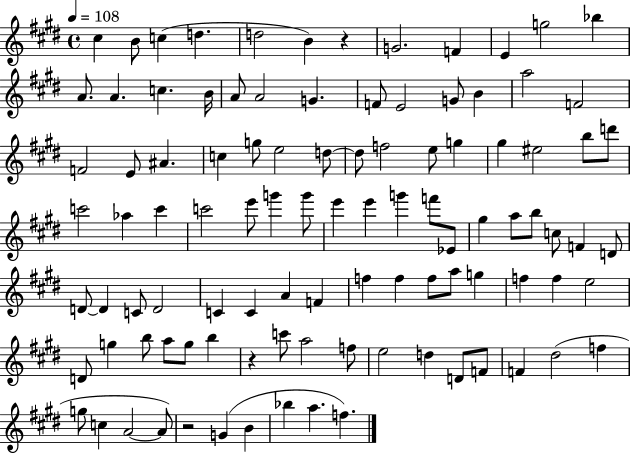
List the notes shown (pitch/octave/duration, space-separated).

C#5/q B4/e C5/q D5/q. D5/h B4/q R/q G4/h. F4/q E4/q G5/h Bb5/q A4/e. A4/q. C5/q. B4/s A4/e A4/h G4/q. F4/e E4/h G4/e B4/q A5/h F4/h F4/h E4/e A#4/q. C5/q G5/e E5/h D5/e D5/e F5/h E5/e G5/q G#5/q E#5/h B5/e D6/e C6/h Ab5/q C6/q C6/h E6/e G6/q G6/e E6/q E6/q G6/q F6/e Eb4/e G#5/q A5/e B5/e C5/e F4/q D4/e D4/e D4/q C4/e D4/h C4/q C4/q A4/q F4/q F5/q F5/q F5/e A5/e G5/q F5/q F5/q E5/h D4/e G5/q B5/e A5/e G5/e B5/q R/q C6/e A5/h F5/e E5/h D5/q D4/e F4/e F4/q D#5/h F5/q G5/e C5/q A4/h A4/e R/h G4/q B4/q Bb5/q A5/q. F5/q.